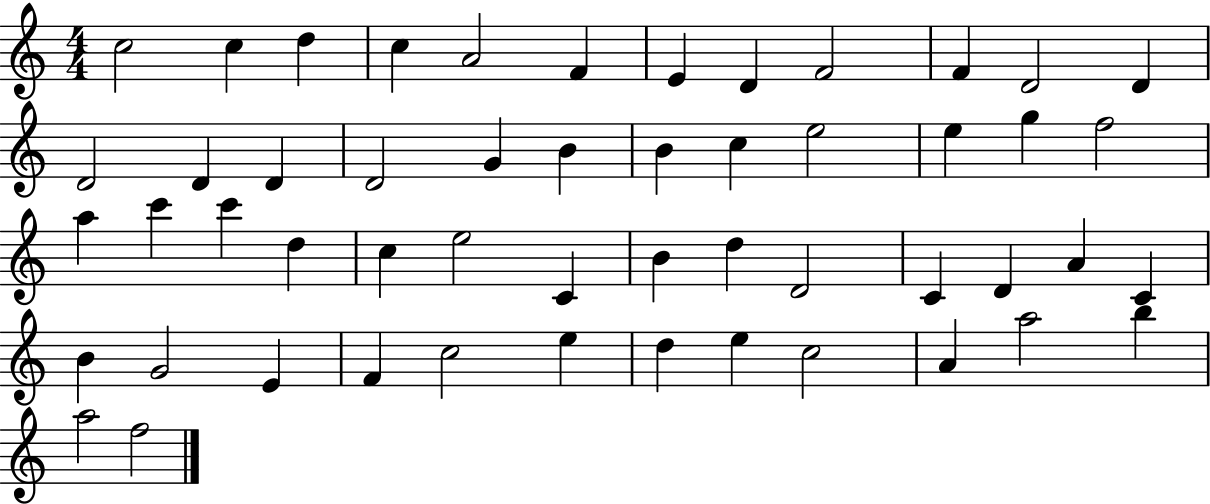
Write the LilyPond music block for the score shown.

{
  \clef treble
  \numericTimeSignature
  \time 4/4
  \key c \major
  c''2 c''4 d''4 | c''4 a'2 f'4 | e'4 d'4 f'2 | f'4 d'2 d'4 | \break d'2 d'4 d'4 | d'2 g'4 b'4 | b'4 c''4 e''2 | e''4 g''4 f''2 | \break a''4 c'''4 c'''4 d''4 | c''4 e''2 c'4 | b'4 d''4 d'2 | c'4 d'4 a'4 c'4 | \break b'4 g'2 e'4 | f'4 c''2 e''4 | d''4 e''4 c''2 | a'4 a''2 b''4 | \break a''2 f''2 | \bar "|."
}